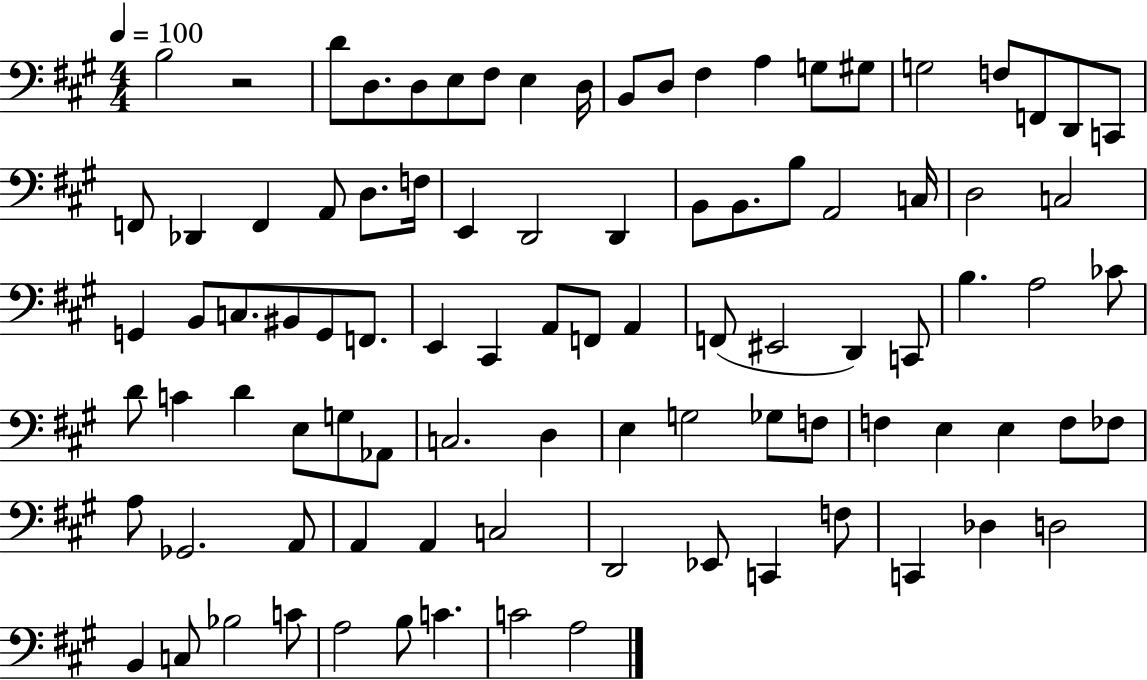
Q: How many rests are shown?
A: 1